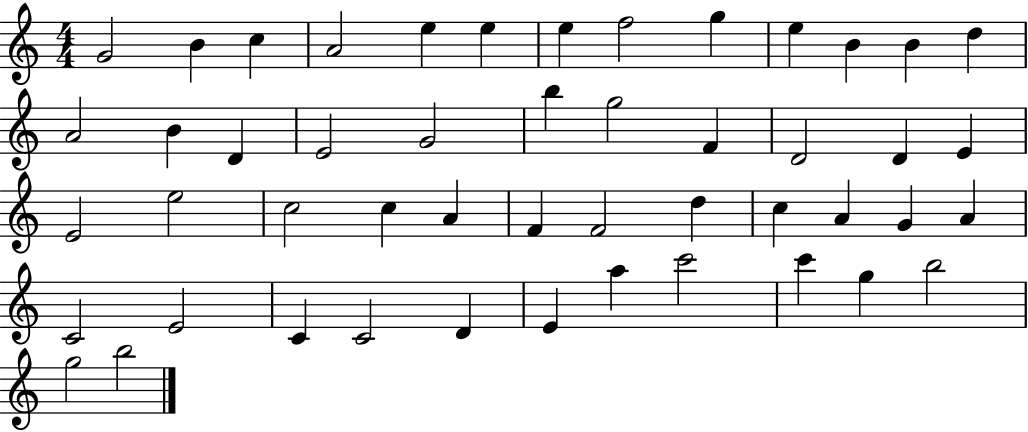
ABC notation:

X:1
T:
M:4/4
L:1/8
K:C
G4 B2 c2 | A4 e2 e2 | e2 f4 g2 | e2 B2 B2 d2 |
A4 B2 D2 | E4 G4 | b2 g4 F2 | D4 D2 E2 |
E4 e4 | c4 c2 A2 | F2 F4 d2 | c2 A2 G2 A2 |
C4 E4 | C2 C4 D2 | E2 a2 c'4 | c'2 g2 b4 |
g4 b4 |]